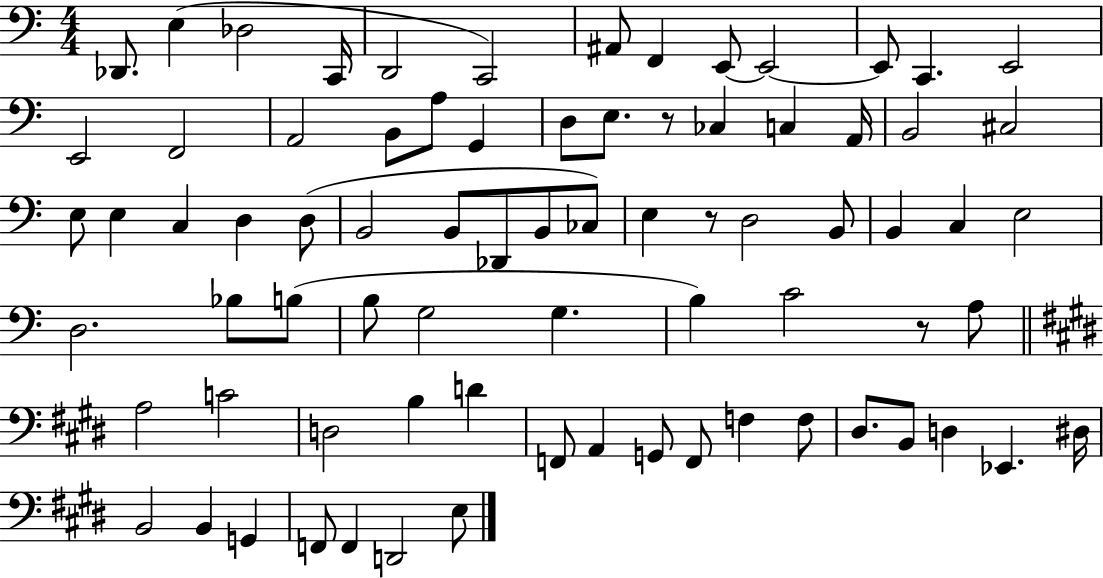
{
  \clef bass
  \numericTimeSignature
  \time 4/4
  \key c \major
  des,8. e4( des2 c,16 | d,2 c,2) | ais,8 f,4 e,8~ e,2~ | e,8 c,4. e,2 | \break e,2 f,2 | a,2 b,8 a8 g,4 | d8 e8. r8 ces4 c4 a,16 | b,2 cis2 | \break e8 e4 c4 d4 d8( | b,2 b,8 des,8 b,8 ces8) | e4 r8 d2 b,8 | b,4 c4 e2 | \break d2. bes8 b8( | b8 g2 g4. | b4) c'2 r8 a8 | \bar "||" \break \key e \major a2 c'2 | d2 b4 d'4 | f,8 a,4 g,8 f,8 f4 f8 | dis8. b,8 d4 ees,4. dis16 | \break b,2 b,4 g,4 | f,8 f,4 d,2 e8 | \bar "|."
}